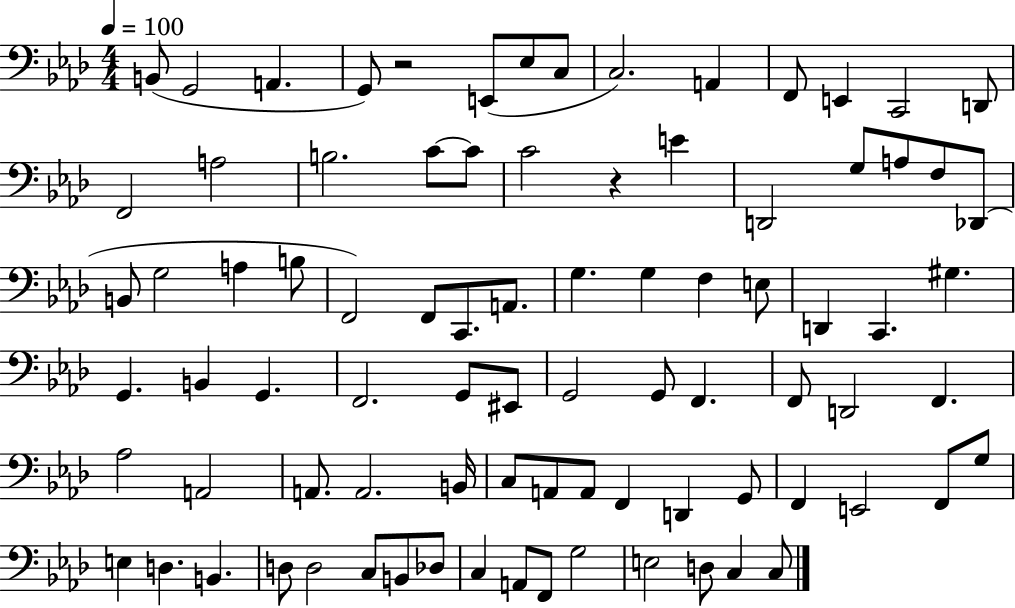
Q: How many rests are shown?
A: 2